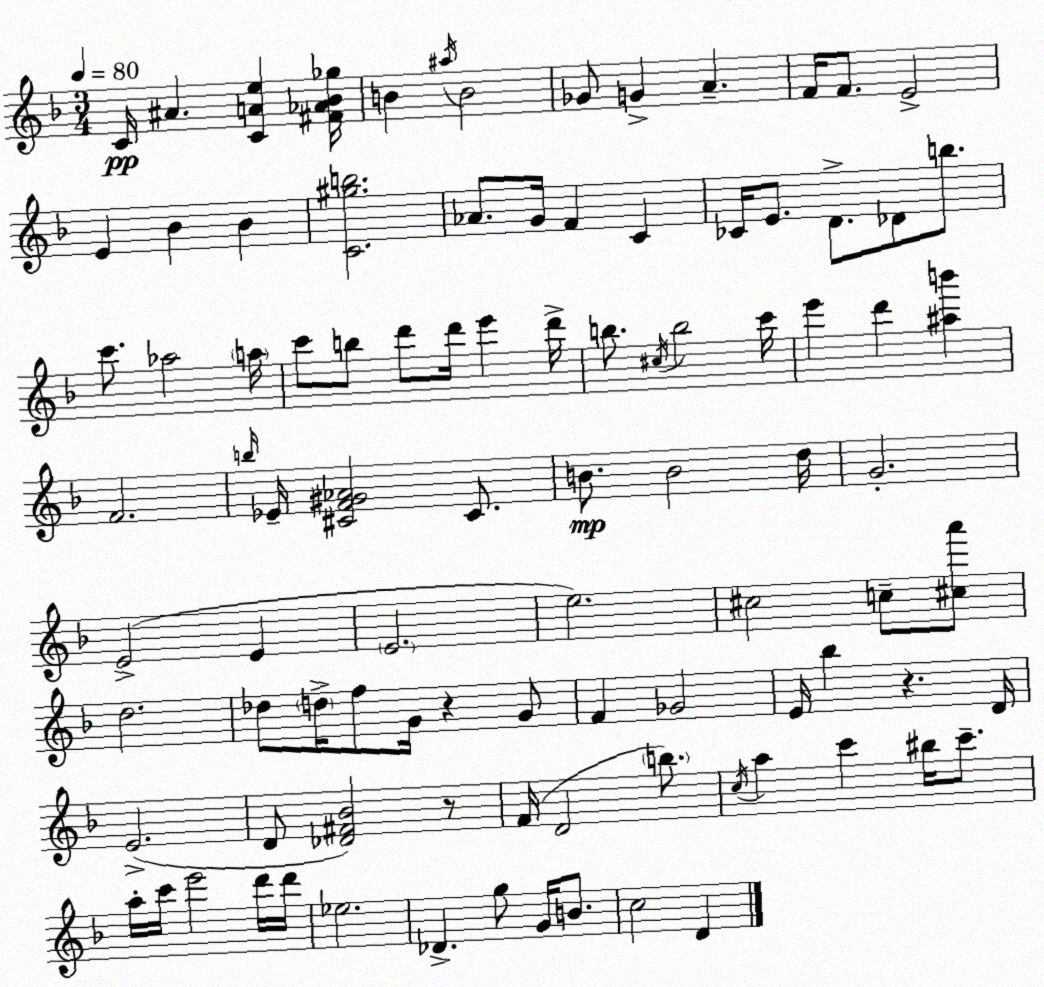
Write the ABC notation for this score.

X:1
T:
M:3/4
L:1/8
Q:1/4=80
K:Dm
!pp!C/2 ^A3 [C=Ae]2 [^F_AB_g]/2 | =B2 {/^a/2} =B4 | _G !accent!=G2 !tenuto!A3 | F/2 F3/2 !accent!E4 |
E2 B2 B2 | [C^g=b]6 | _A3/2 G/2 F2 C2 | _C/2 E3/2 !accent!D3/2 _D =b3/2 |
c'3/2 _a4 =a/2 | c' =b d' d'/2 e'2 !accent!d'/2 | =b3/2 {/^c/2} =b4 =c'/2 | e'2 d'2 [^a=b']2 |
F6 | {=b/2} !tenuto!_E/2 [^CF^G_A]4 ^C3/2 | !mp!=B3/2 =B4 d/2 | .G6 |
(!accent!E4 E2 | E6 | e6) | ^c4 !tenuto!=c [^ca'] |
d6 | _d !accent!=d/2 f G/2 z2 G | F2 _G4 | E/2 b2 z3 D/2 |
(!accent!E6 | D [_D^FB]4) z | (F/2 D4 =b3/2) | {/c/2} a2 c'2 ^b/2 !tenuto!c'3/2 |
.a/2 c'/2 e'4 d'/2 d'/2 | _e6 | !accent!_D3 g G/2 =B3/2 | c4 D2 |]